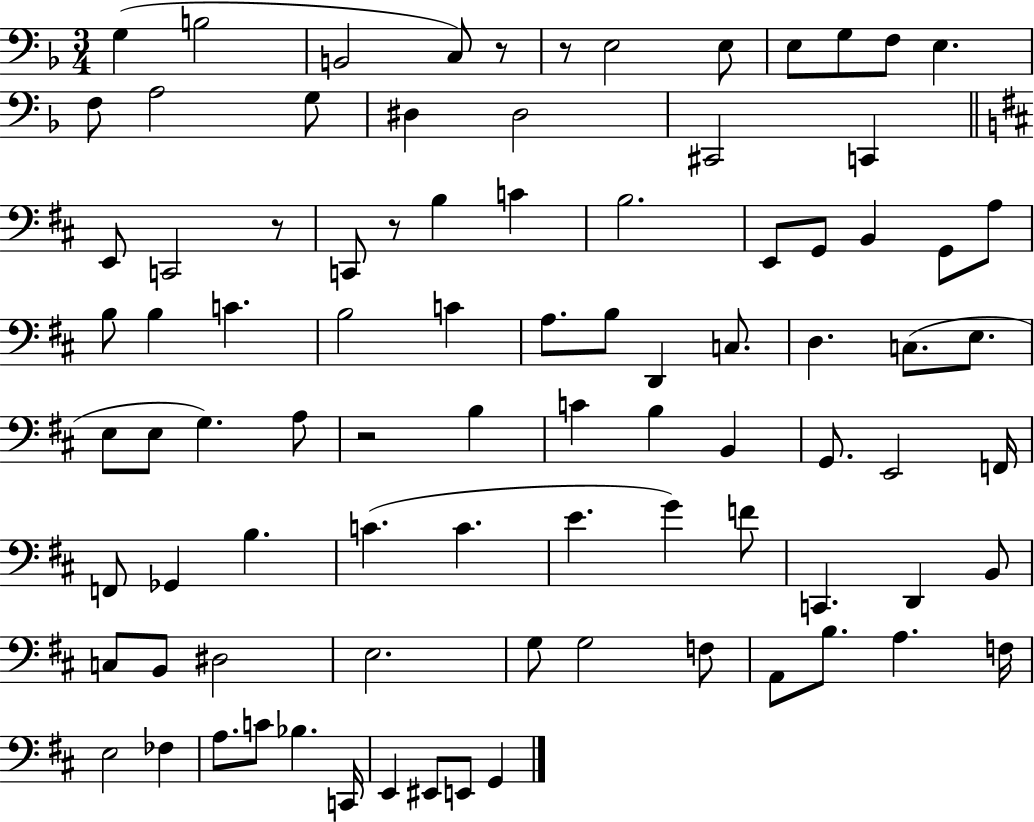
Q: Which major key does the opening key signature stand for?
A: F major